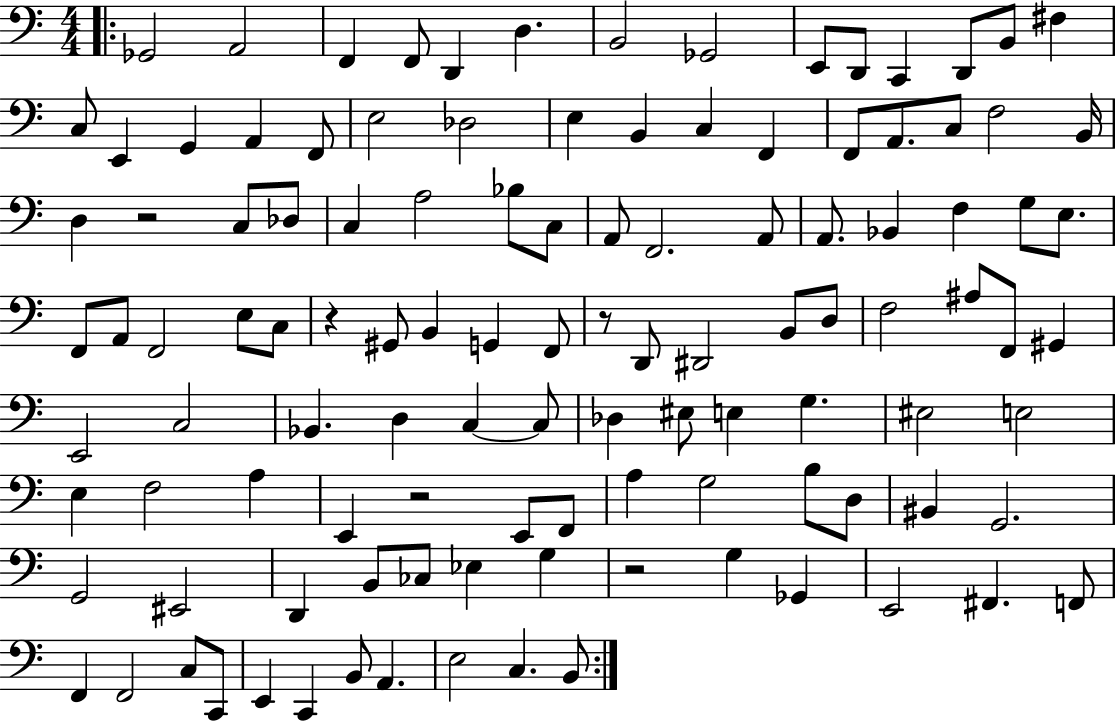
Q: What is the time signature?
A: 4/4